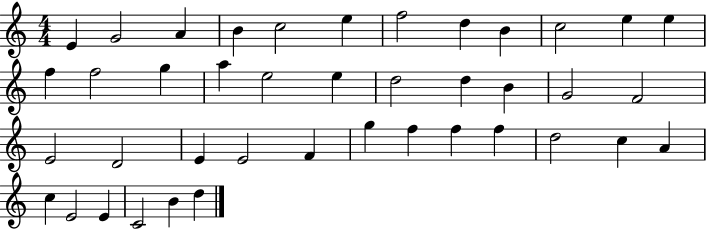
X:1
T:
M:4/4
L:1/8
K:C
E2 G4 A2 | B2 c4 e2 | f4 d2 B2 | c4 e2 e2 |
f2 f4 g2 | a2 e4 e2 | d4 d2 B2 | G4 F4 |
E4 D4 | E2 E4 F2 | g2 f2 f2 f2 | d4 c2 A2 |
c2 E4 E2 | C4 B2 d2 |]